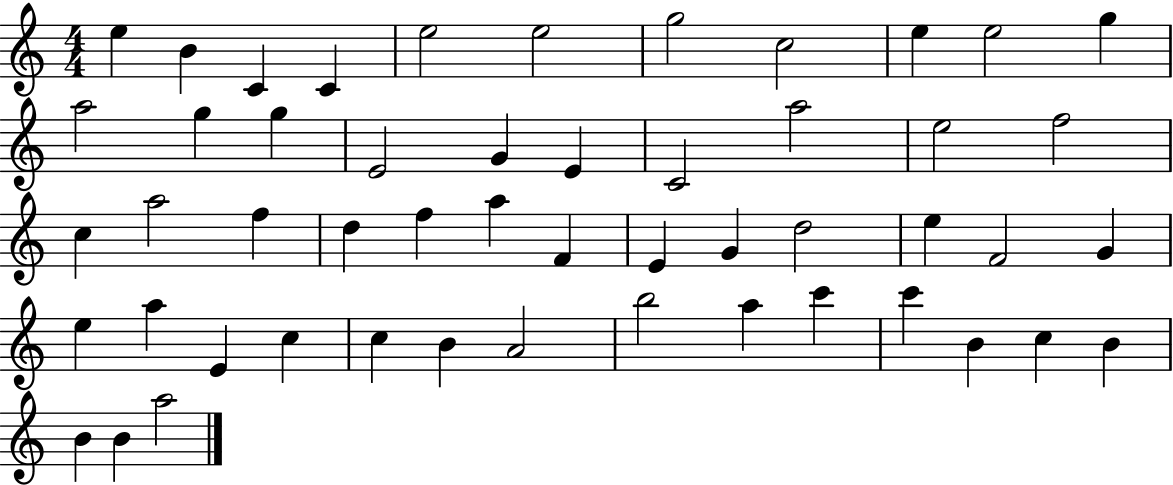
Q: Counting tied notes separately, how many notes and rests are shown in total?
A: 51